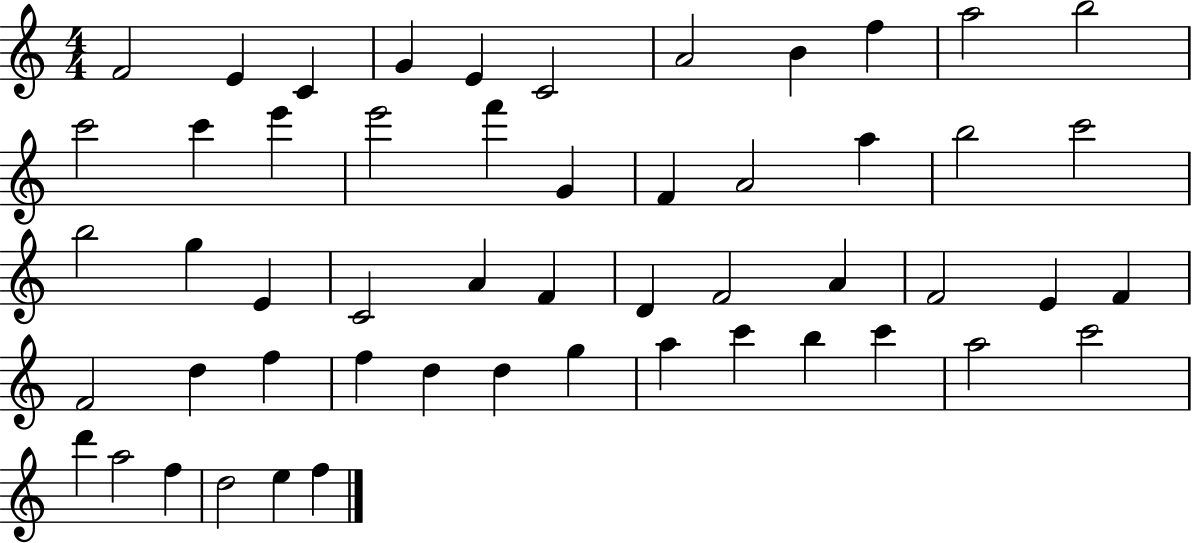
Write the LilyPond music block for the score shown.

{
  \clef treble
  \numericTimeSignature
  \time 4/4
  \key c \major
  f'2 e'4 c'4 | g'4 e'4 c'2 | a'2 b'4 f''4 | a''2 b''2 | \break c'''2 c'''4 e'''4 | e'''2 f'''4 g'4 | f'4 a'2 a''4 | b''2 c'''2 | \break b''2 g''4 e'4 | c'2 a'4 f'4 | d'4 f'2 a'4 | f'2 e'4 f'4 | \break f'2 d''4 f''4 | f''4 d''4 d''4 g''4 | a''4 c'''4 b''4 c'''4 | a''2 c'''2 | \break d'''4 a''2 f''4 | d''2 e''4 f''4 | \bar "|."
}